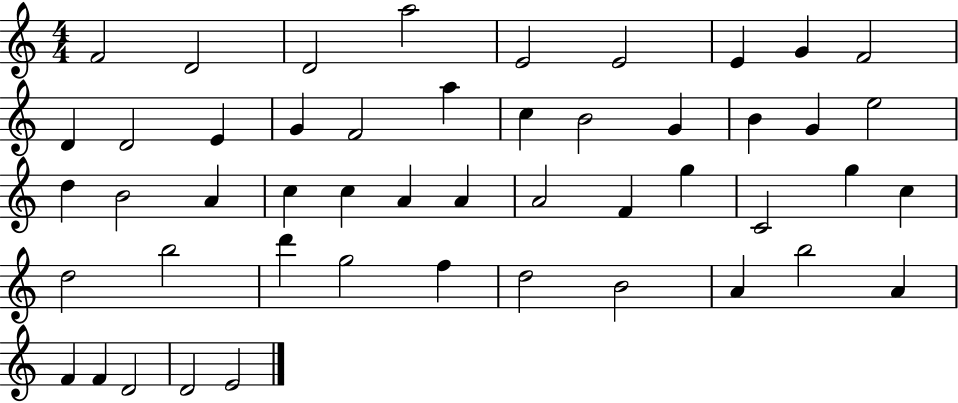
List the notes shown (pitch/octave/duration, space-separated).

F4/h D4/h D4/h A5/h E4/h E4/h E4/q G4/q F4/h D4/q D4/h E4/q G4/q F4/h A5/q C5/q B4/h G4/q B4/q G4/q E5/h D5/q B4/h A4/q C5/q C5/q A4/q A4/q A4/h F4/q G5/q C4/h G5/q C5/q D5/h B5/h D6/q G5/h F5/q D5/h B4/h A4/q B5/h A4/q F4/q F4/q D4/h D4/h E4/h